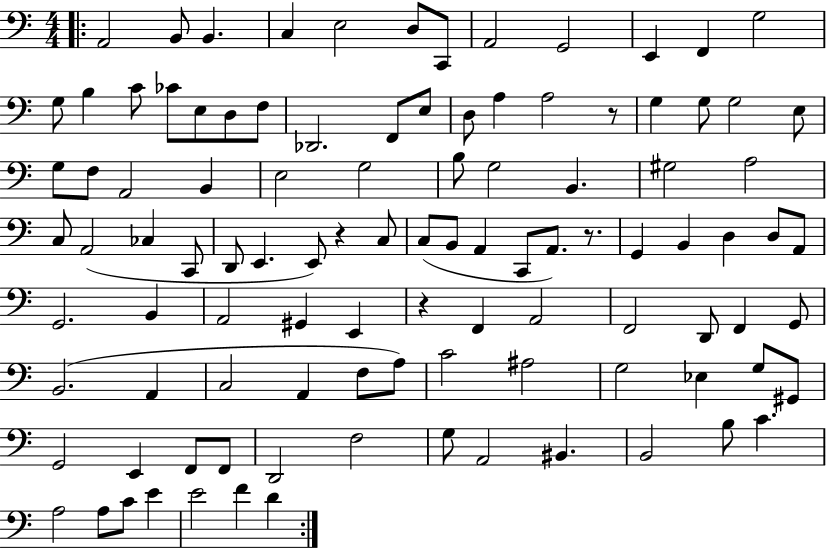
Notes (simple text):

A2/h B2/e B2/q. C3/q E3/h D3/e C2/e A2/h G2/h E2/q F2/q G3/h G3/e B3/q C4/e Cb4/e E3/e D3/e F3/e Db2/h. F2/e E3/e D3/e A3/q A3/h R/e G3/q G3/e G3/h E3/e G3/e F3/e A2/h B2/q E3/h G3/h B3/e G3/h B2/q. G#3/h A3/h C3/e A2/h Cb3/q C2/e D2/e E2/q. E2/e R/q C3/e C3/e B2/e A2/q C2/e A2/e. R/e. G2/q B2/q D3/q D3/e A2/e G2/h. B2/q A2/h G#2/q E2/q R/q F2/q A2/h F2/h D2/e F2/q G2/e B2/h. A2/q C3/h A2/q F3/e A3/e C4/h A#3/h G3/h Eb3/q G3/e G#2/e G2/h E2/q F2/e F2/e D2/h F3/h G3/e A2/h B#2/q. B2/h B3/e C4/q. A3/h A3/e C4/e E4/q E4/h F4/q D4/q